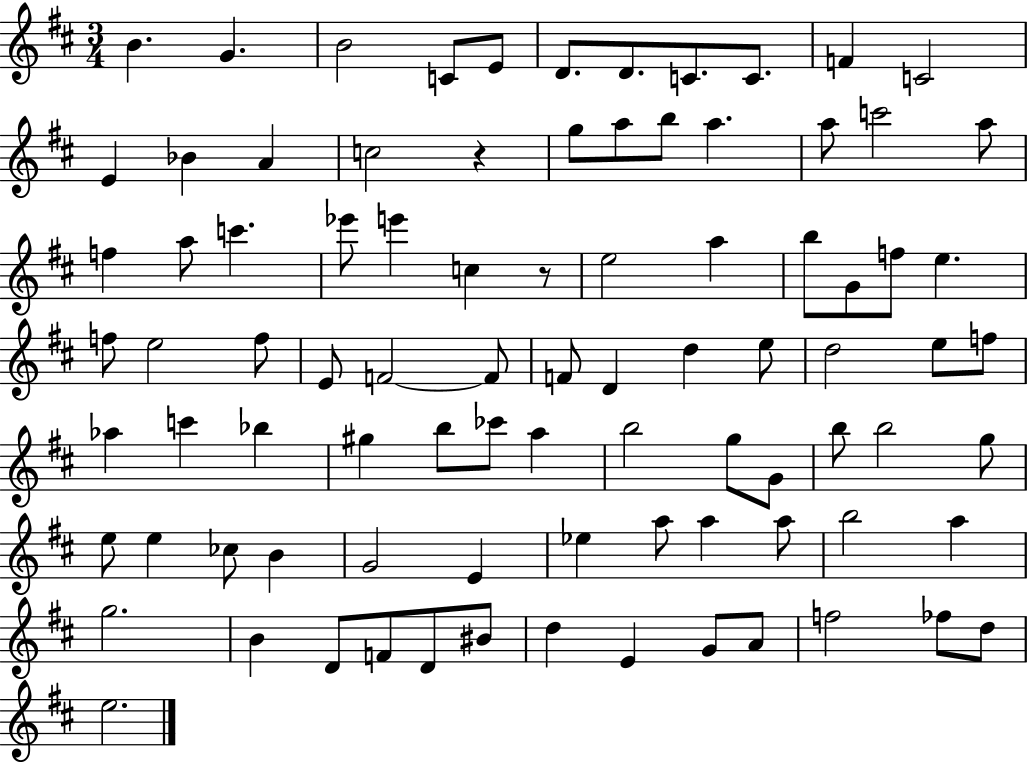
B4/q. G4/q. B4/h C4/e E4/e D4/e. D4/e. C4/e. C4/e. F4/q C4/h E4/q Bb4/q A4/q C5/h R/q G5/e A5/e B5/e A5/q. A5/e C6/h A5/e F5/q A5/e C6/q. Eb6/e E6/q C5/q R/e E5/h A5/q B5/e G4/e F5/e E5/q. F5/e E5/h F5/e E4/e F4/h F4/e F4/e D4/q D5/q E5/e D5/h E5/e F5/e Ab5/q C6/q Bb5/q G#5/q B5/e Cb6/e A5/q B5/h G5/e G4/e B5/e B5/h G5/e E5/e E5/q Cb5/e B4/q G4/h E4/q Eb5/q A5/e A5/q A5/e B5/h A5/q G5/h. B4/q D4/e F4/e D4/e B#4/e D5/q E4/q G4/e A4/e F5/h Fb5/e D5/e E5/h.